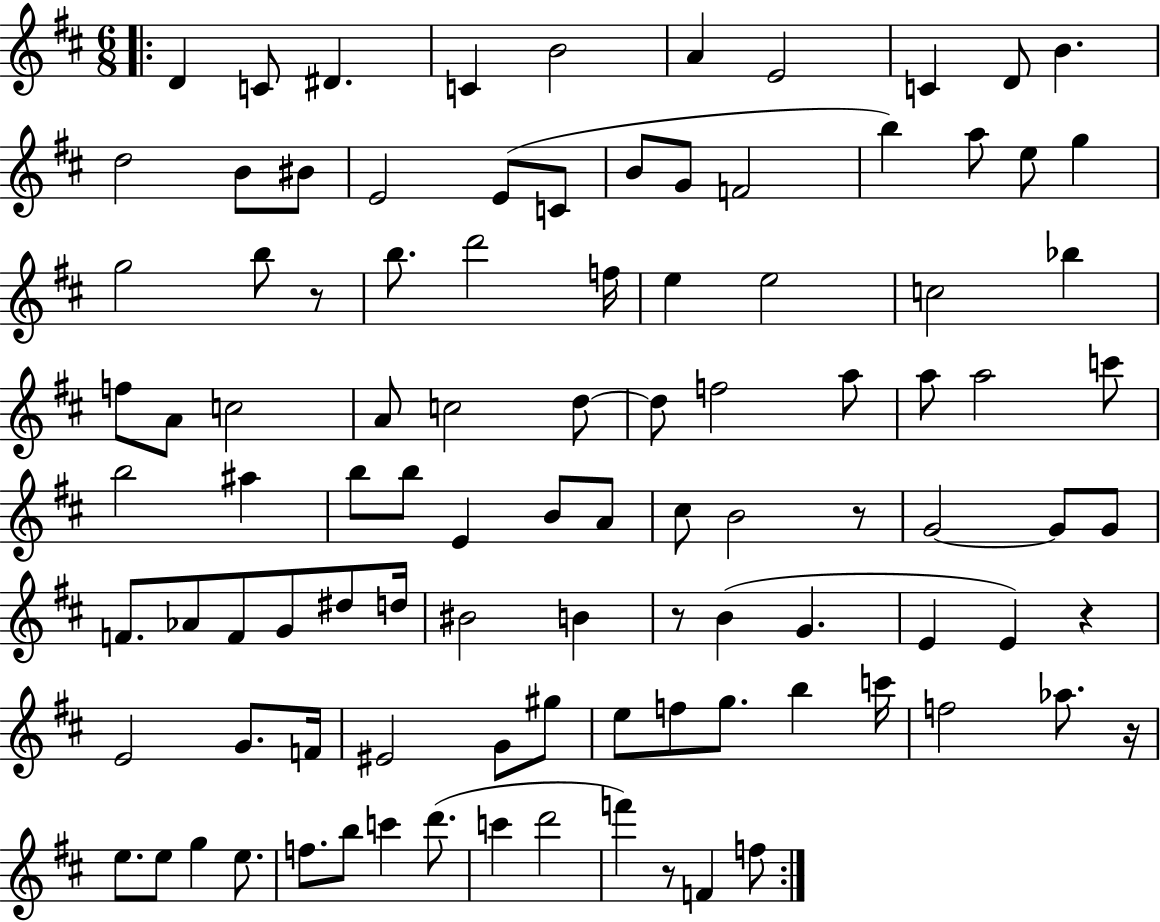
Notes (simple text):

D4/q C4/e D#4/q. C4/q B4/h A4/q E4/h C4/q D4/e B4/q. D5/h B4/e B#4/e E4/h E4/e C4/e B4/e G4/e F4/h B5/q A5/e E5/e G5/q G5/h B5/e R/e B5/e. D6/h F5/s E5/q E5/h C5/h Bb5/q F5/e A4/e C5/h A4/e C5/h D5/e D5/e F5/h A5/e A5/e A5/h C6/e B5/h A#5/q B5/e B5/e E4/q B4/e A4/e C#5/e B4/h R/e G4/h G4/e G4/e F4/e. Ab4/e F4/e G4/e D#5/e D5/s B#4/h B4/q R/e B4/q G4/q. E4/q E4/q R/q E4/h G4/e. F4/s E#4/h G4/e G#5/e E5/e F5/e G5/e. B5/q C6/s F5/h Ab5/e. R/s E5/e. E5/e G5/q E5/e. F5/e. B5/e C6/q D6/e. C6/q D6/h F6/q R/e F4/q F5/e